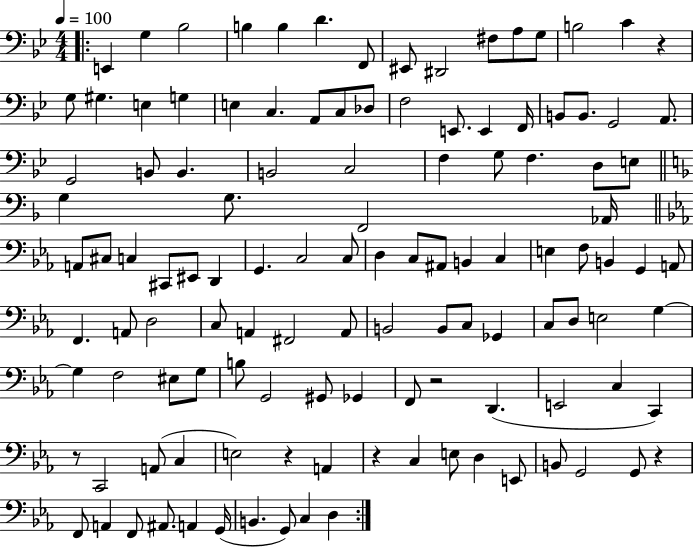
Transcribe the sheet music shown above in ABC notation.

X:1
T:
M:4/4
L:1/8
Q:1/4=100
K:Bb clef=bass
|: =E,,2 G,2 B,4 | =B,2 =B,2 D3 F,, | ^E,, ^D,,4 ^F, A, G, | =B,4 C2 z2 |
G, ^G,3 =E,2 =G,2 | =E,2 C,3 A,, C, _D, | F,4 =E,,3/2 =E,,2 F,,/2 | =B,, =B,,3/2 G,,4 A,,3/2 |
G,,4 =B,, =B,,3 | =B,,4 C,4 | F,2 G, F,3 D, =E, ||
K:F clef=bass
G,2 G,3/2 F,,4 _A,,/2 ||
K:Cm clef=bass
=A,, ^C, =C,2 ^C,, ^E,, D,,2 | G,,3 C,4 C, | D,2 C, ^A,, =B,,2 C,2 | =E,2 F, =B,,2 G,,2 =A,, |
F,,3 =A,, D,4 | C, =A,,2 ^F,,4 =A,, | =B,,4 =B,, C, _G,,2 | C, D, =E,4 G,2- |
G,2 F,4 ^E, G, | =B, G,,4 ^G,, _G,,2 | F,, z4 (D,,3 | =E,,4 C,2 C,,2) |
z C,,4 (=A,, C,2 | =E,4) z2 =A,,2 | z2 C,2 =E, D,2 =E,, | =B,, G,,4 G,, z2 |
F,, =A,,2 F,, ^A,,3/2 =A,,2 (G,,/2 | =B,,3 G,,) C,2 D,2 :|